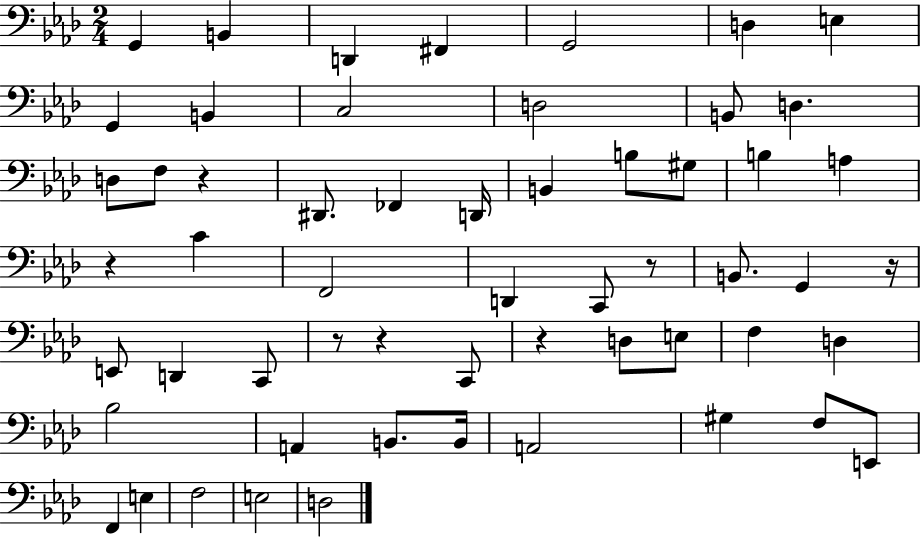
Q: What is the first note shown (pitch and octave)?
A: G2